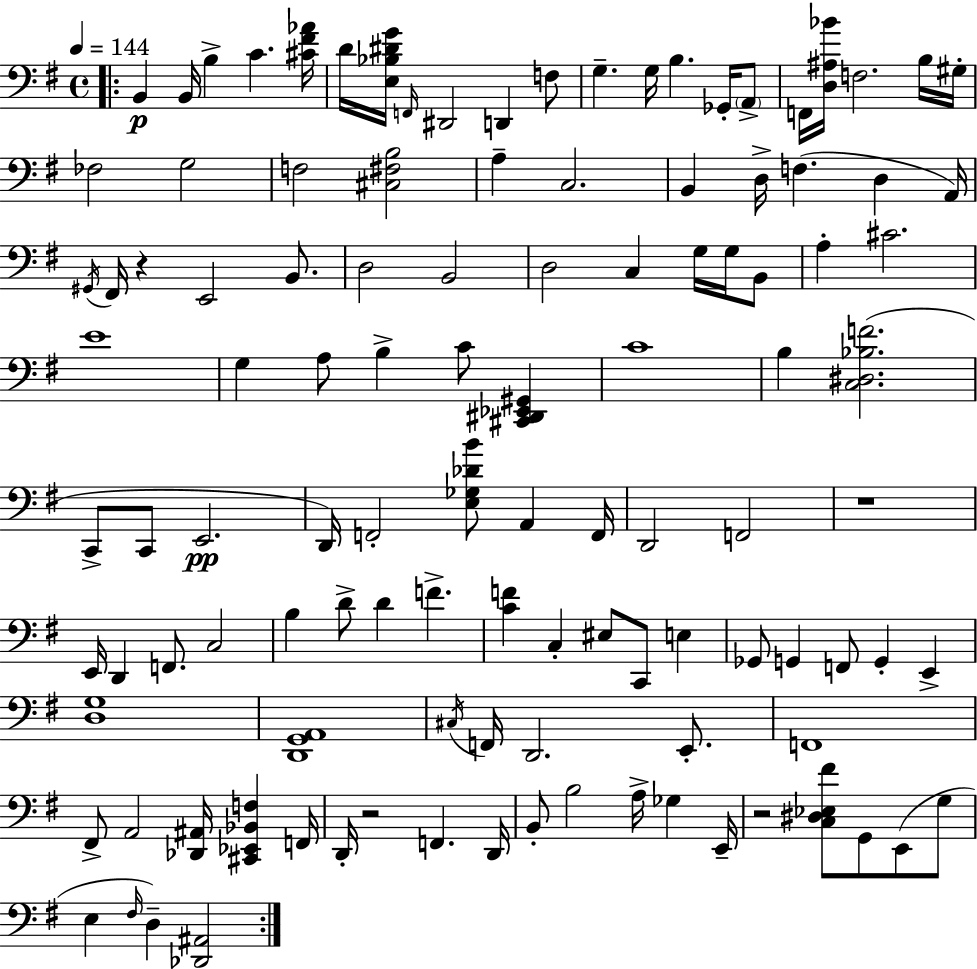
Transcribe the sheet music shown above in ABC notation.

X:1
T:
M:C
L:1/8
Q:1/4=144
K:Em clef=bass
|: !p!B,,2 B,,/2 !accent!B,2 C3 [^CF_A]/2 | D/2 [E,_B,^DG]/2 {=F,,/2} ^D,,4 =D,,2 =F, | !tenuto!G,3 G,/2 B,3 ._G,,/2 !accent!A,, | =F,,/2 [D,^A,_B]/2 =F,6 =B,/2 .^G,/2 |
_F,4 G,4 | =F,4 [^C,^F,B,]4 | !tenuto!A,2 C,6 | B,,2 !accent!D,/2 (=F,3 D,2 A,,/2) |
{/^G,,/2} F,,/2 z2 E,,4 B,,3/2 | D,4 B,,4 | D,4 C,2 G,/2 G,/2 B,, | .A,2 ^C6 |
E8 | G,2 A, !accent!B,2 C [^C,,^D,,_E,,^G,,]2 | C8 | B,2 ([C,^D,_B,=F]6 |
!accent!C,, C,, !pp!E,,6 | D,,/2) .=F,,4 [E,_G,_DB] A,,2 =F,,/2 | D,,4 =F,,4 | z8 |
E,,/2 D,,2 =F,,3/2 C,4 | B,2 !accent!D D2 !accent!=F3 | [C=F]2 .C,2 ^E, C,, =E,2 | _G,, =G,,2 =F,, .=G,,2 !accent!E,,2 |
[D,G,]8 | [D,,G,,A,,]8 | {/^C,/2} =F,,/2 D,,6 .E,,3/2 | =F,,8 |
!accent!F,, A,,4 [_D,,^A,,]/2 [^C,,_E,,_B,,=F,]2 =F,,/2 | .D,,/2 z4 =F,,3 D,,/2 | .B,, B,4 !accent!A,/2 _G,2 !tenuto!E,,/2 | z4 [C,^D,_E,F] G,, (=E,, G, |
E,2 {F,/2} !tenuto!D,2) [_D,,^A,,]4 :|